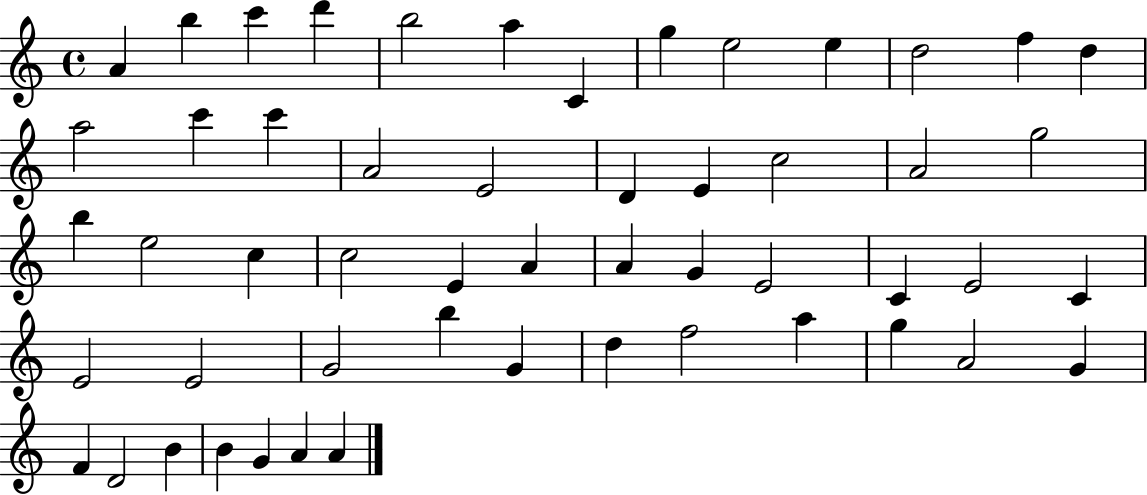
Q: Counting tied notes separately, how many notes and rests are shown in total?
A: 53